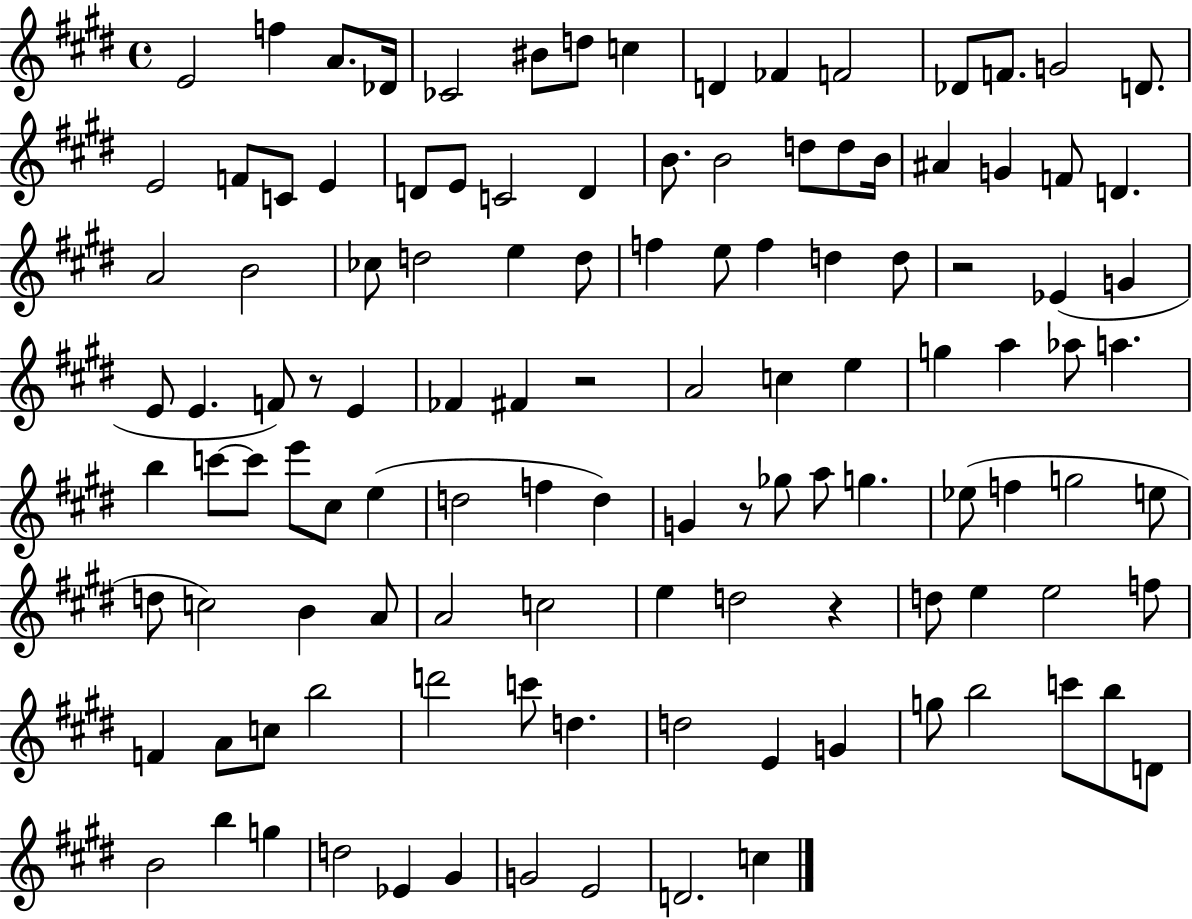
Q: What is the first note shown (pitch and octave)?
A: E4